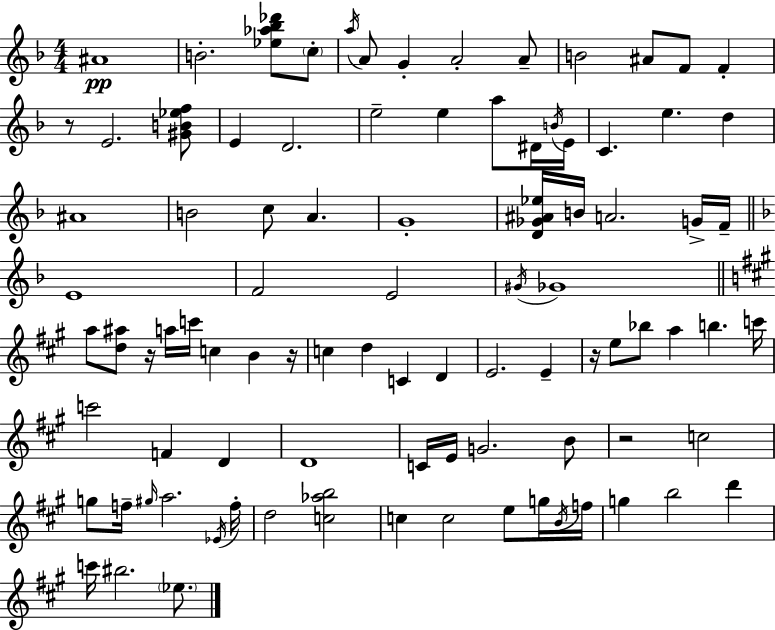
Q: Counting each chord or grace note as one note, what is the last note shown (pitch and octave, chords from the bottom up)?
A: Eb5